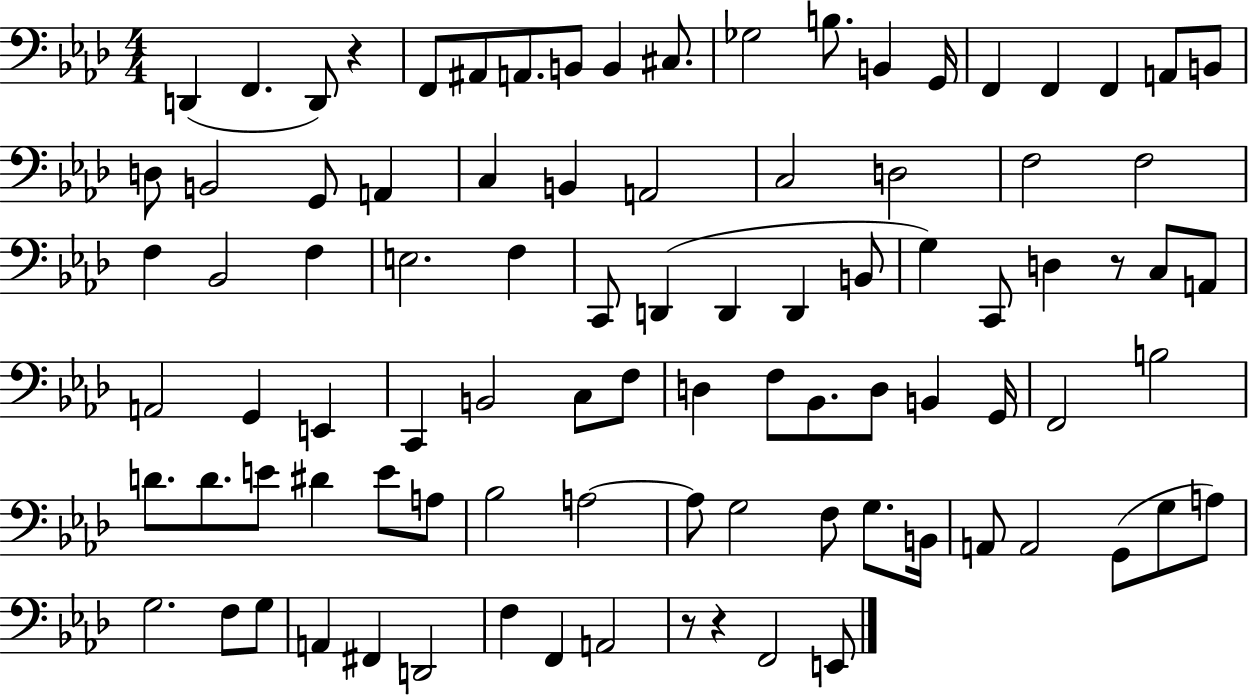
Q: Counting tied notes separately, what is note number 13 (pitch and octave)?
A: G2